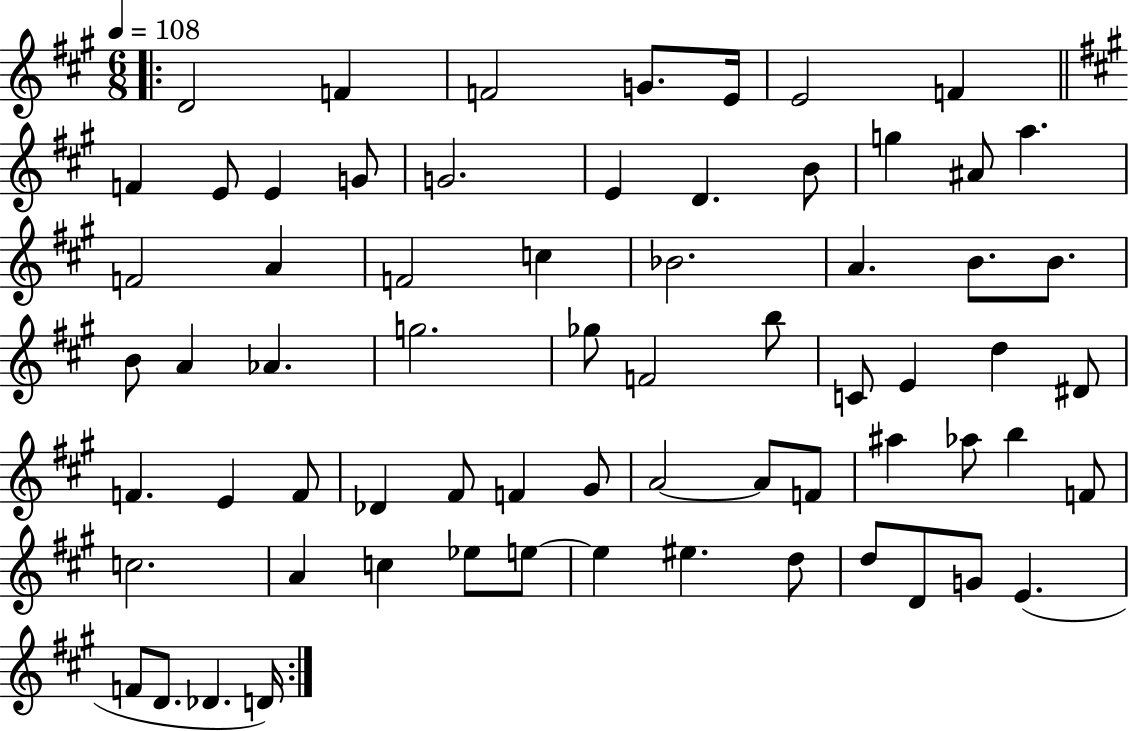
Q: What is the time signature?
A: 6/8